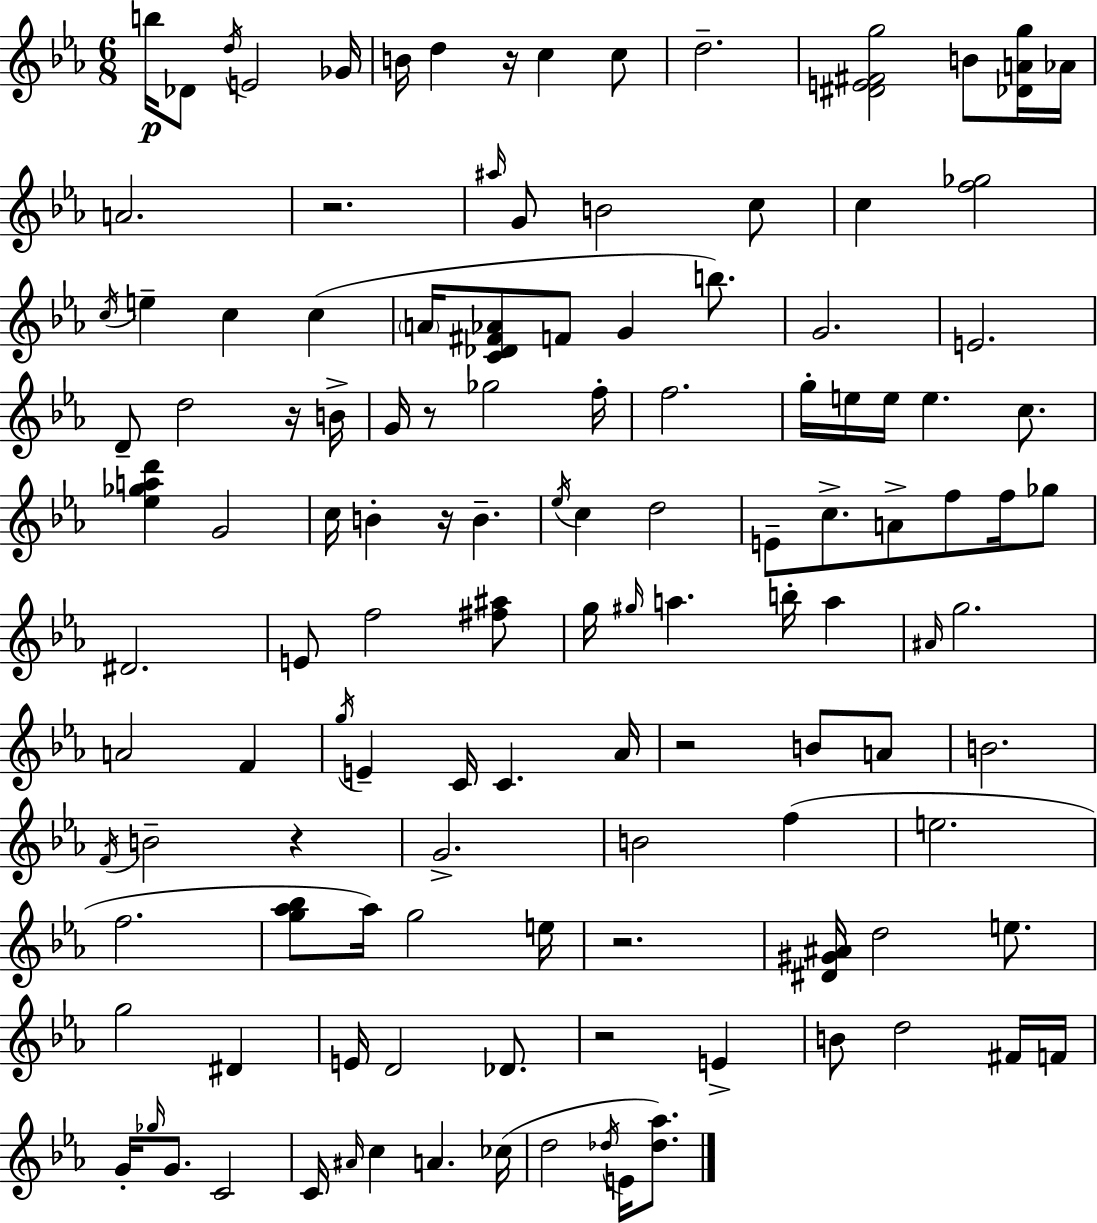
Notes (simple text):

B5/s Db4/e {D5/s} E4/h Gb4/s B4/s D5/q R/s C5/q C5/e D5/h. [D#4,E4,F#4,G5]/h B4/e [Db4,A4,G5]/s Ab4/s A4/h. R/h. {A#5/s} G4/e B4/h C5/e C5/q [F5,Gb5]/h {C5/s} E5/q C5/q C5/q A4/s [C4,Db4,F#4,Ab4]/e F4/e G4/q B5/e. G4/h. E4/h. D4/e D5/h R/s B4/s G4/s R/e Gb5/h F5/s F5/h. G5/s E5/s E5/s E5/q. C5/e. [Eb5,Gb5,A5,D6]/q G4/h C5/s B4/q R/s B4/q. {Eb5/s} C5/q D5/h E4/e C5/e. A4/e F5/e F5/s Gb5/e D#4/h. E4/e F5/h [F#5,A#5]/e G5/s {G#5/s} A5/q. B5/s A5/q {A#4/s} G5/h. A4/h F4/q {G5/s} E4/q C4/s C4/q. Ab4/s R/h B4/e A4/e B4/h. {F4/s} B4/h R/q G4/h. B4/h F5/q E5/h. F5/h. [G5,Ab5,Bb5]/e Ab5/s G5/h E5/s R/h. [D#4,G#4,A#4]/s D5/h E5/e. G5/h D#4/q E4/s D4/h Db4/e. R/h E4/q B4/e D5/h F#4/s F4/s G4/s {Gb5/s} G4/e. C4/h C4/s {A#4/s} C5/q A4/q. Cb5/s D5/h {Db5/s} E4/s [Db5,Ab5]/e.